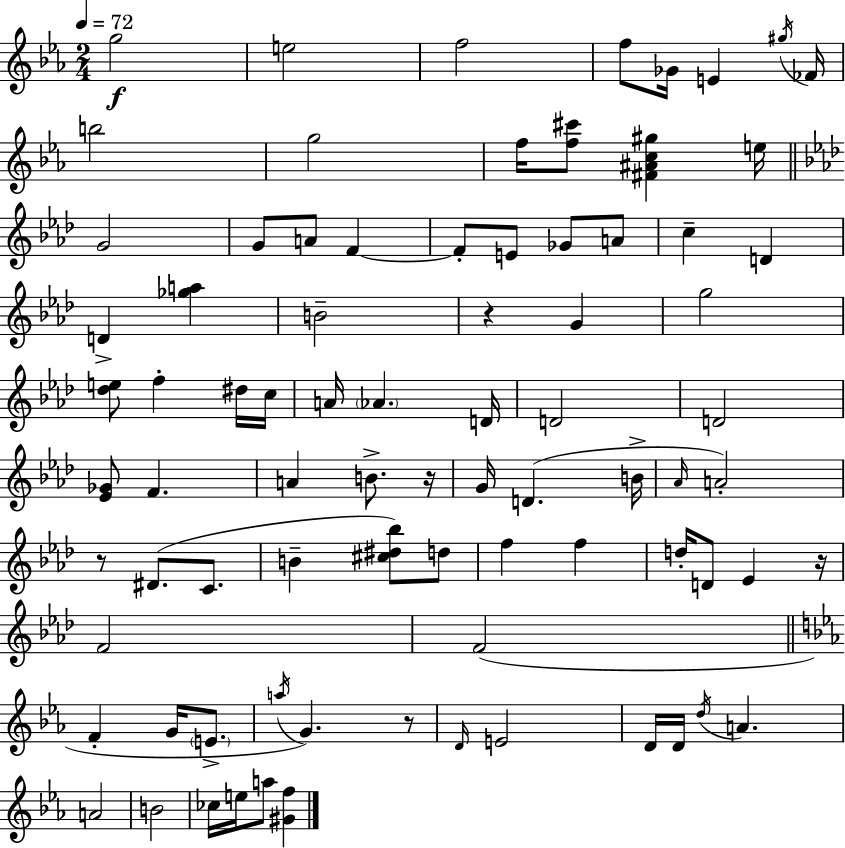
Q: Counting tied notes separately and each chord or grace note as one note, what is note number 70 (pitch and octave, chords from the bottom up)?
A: A4